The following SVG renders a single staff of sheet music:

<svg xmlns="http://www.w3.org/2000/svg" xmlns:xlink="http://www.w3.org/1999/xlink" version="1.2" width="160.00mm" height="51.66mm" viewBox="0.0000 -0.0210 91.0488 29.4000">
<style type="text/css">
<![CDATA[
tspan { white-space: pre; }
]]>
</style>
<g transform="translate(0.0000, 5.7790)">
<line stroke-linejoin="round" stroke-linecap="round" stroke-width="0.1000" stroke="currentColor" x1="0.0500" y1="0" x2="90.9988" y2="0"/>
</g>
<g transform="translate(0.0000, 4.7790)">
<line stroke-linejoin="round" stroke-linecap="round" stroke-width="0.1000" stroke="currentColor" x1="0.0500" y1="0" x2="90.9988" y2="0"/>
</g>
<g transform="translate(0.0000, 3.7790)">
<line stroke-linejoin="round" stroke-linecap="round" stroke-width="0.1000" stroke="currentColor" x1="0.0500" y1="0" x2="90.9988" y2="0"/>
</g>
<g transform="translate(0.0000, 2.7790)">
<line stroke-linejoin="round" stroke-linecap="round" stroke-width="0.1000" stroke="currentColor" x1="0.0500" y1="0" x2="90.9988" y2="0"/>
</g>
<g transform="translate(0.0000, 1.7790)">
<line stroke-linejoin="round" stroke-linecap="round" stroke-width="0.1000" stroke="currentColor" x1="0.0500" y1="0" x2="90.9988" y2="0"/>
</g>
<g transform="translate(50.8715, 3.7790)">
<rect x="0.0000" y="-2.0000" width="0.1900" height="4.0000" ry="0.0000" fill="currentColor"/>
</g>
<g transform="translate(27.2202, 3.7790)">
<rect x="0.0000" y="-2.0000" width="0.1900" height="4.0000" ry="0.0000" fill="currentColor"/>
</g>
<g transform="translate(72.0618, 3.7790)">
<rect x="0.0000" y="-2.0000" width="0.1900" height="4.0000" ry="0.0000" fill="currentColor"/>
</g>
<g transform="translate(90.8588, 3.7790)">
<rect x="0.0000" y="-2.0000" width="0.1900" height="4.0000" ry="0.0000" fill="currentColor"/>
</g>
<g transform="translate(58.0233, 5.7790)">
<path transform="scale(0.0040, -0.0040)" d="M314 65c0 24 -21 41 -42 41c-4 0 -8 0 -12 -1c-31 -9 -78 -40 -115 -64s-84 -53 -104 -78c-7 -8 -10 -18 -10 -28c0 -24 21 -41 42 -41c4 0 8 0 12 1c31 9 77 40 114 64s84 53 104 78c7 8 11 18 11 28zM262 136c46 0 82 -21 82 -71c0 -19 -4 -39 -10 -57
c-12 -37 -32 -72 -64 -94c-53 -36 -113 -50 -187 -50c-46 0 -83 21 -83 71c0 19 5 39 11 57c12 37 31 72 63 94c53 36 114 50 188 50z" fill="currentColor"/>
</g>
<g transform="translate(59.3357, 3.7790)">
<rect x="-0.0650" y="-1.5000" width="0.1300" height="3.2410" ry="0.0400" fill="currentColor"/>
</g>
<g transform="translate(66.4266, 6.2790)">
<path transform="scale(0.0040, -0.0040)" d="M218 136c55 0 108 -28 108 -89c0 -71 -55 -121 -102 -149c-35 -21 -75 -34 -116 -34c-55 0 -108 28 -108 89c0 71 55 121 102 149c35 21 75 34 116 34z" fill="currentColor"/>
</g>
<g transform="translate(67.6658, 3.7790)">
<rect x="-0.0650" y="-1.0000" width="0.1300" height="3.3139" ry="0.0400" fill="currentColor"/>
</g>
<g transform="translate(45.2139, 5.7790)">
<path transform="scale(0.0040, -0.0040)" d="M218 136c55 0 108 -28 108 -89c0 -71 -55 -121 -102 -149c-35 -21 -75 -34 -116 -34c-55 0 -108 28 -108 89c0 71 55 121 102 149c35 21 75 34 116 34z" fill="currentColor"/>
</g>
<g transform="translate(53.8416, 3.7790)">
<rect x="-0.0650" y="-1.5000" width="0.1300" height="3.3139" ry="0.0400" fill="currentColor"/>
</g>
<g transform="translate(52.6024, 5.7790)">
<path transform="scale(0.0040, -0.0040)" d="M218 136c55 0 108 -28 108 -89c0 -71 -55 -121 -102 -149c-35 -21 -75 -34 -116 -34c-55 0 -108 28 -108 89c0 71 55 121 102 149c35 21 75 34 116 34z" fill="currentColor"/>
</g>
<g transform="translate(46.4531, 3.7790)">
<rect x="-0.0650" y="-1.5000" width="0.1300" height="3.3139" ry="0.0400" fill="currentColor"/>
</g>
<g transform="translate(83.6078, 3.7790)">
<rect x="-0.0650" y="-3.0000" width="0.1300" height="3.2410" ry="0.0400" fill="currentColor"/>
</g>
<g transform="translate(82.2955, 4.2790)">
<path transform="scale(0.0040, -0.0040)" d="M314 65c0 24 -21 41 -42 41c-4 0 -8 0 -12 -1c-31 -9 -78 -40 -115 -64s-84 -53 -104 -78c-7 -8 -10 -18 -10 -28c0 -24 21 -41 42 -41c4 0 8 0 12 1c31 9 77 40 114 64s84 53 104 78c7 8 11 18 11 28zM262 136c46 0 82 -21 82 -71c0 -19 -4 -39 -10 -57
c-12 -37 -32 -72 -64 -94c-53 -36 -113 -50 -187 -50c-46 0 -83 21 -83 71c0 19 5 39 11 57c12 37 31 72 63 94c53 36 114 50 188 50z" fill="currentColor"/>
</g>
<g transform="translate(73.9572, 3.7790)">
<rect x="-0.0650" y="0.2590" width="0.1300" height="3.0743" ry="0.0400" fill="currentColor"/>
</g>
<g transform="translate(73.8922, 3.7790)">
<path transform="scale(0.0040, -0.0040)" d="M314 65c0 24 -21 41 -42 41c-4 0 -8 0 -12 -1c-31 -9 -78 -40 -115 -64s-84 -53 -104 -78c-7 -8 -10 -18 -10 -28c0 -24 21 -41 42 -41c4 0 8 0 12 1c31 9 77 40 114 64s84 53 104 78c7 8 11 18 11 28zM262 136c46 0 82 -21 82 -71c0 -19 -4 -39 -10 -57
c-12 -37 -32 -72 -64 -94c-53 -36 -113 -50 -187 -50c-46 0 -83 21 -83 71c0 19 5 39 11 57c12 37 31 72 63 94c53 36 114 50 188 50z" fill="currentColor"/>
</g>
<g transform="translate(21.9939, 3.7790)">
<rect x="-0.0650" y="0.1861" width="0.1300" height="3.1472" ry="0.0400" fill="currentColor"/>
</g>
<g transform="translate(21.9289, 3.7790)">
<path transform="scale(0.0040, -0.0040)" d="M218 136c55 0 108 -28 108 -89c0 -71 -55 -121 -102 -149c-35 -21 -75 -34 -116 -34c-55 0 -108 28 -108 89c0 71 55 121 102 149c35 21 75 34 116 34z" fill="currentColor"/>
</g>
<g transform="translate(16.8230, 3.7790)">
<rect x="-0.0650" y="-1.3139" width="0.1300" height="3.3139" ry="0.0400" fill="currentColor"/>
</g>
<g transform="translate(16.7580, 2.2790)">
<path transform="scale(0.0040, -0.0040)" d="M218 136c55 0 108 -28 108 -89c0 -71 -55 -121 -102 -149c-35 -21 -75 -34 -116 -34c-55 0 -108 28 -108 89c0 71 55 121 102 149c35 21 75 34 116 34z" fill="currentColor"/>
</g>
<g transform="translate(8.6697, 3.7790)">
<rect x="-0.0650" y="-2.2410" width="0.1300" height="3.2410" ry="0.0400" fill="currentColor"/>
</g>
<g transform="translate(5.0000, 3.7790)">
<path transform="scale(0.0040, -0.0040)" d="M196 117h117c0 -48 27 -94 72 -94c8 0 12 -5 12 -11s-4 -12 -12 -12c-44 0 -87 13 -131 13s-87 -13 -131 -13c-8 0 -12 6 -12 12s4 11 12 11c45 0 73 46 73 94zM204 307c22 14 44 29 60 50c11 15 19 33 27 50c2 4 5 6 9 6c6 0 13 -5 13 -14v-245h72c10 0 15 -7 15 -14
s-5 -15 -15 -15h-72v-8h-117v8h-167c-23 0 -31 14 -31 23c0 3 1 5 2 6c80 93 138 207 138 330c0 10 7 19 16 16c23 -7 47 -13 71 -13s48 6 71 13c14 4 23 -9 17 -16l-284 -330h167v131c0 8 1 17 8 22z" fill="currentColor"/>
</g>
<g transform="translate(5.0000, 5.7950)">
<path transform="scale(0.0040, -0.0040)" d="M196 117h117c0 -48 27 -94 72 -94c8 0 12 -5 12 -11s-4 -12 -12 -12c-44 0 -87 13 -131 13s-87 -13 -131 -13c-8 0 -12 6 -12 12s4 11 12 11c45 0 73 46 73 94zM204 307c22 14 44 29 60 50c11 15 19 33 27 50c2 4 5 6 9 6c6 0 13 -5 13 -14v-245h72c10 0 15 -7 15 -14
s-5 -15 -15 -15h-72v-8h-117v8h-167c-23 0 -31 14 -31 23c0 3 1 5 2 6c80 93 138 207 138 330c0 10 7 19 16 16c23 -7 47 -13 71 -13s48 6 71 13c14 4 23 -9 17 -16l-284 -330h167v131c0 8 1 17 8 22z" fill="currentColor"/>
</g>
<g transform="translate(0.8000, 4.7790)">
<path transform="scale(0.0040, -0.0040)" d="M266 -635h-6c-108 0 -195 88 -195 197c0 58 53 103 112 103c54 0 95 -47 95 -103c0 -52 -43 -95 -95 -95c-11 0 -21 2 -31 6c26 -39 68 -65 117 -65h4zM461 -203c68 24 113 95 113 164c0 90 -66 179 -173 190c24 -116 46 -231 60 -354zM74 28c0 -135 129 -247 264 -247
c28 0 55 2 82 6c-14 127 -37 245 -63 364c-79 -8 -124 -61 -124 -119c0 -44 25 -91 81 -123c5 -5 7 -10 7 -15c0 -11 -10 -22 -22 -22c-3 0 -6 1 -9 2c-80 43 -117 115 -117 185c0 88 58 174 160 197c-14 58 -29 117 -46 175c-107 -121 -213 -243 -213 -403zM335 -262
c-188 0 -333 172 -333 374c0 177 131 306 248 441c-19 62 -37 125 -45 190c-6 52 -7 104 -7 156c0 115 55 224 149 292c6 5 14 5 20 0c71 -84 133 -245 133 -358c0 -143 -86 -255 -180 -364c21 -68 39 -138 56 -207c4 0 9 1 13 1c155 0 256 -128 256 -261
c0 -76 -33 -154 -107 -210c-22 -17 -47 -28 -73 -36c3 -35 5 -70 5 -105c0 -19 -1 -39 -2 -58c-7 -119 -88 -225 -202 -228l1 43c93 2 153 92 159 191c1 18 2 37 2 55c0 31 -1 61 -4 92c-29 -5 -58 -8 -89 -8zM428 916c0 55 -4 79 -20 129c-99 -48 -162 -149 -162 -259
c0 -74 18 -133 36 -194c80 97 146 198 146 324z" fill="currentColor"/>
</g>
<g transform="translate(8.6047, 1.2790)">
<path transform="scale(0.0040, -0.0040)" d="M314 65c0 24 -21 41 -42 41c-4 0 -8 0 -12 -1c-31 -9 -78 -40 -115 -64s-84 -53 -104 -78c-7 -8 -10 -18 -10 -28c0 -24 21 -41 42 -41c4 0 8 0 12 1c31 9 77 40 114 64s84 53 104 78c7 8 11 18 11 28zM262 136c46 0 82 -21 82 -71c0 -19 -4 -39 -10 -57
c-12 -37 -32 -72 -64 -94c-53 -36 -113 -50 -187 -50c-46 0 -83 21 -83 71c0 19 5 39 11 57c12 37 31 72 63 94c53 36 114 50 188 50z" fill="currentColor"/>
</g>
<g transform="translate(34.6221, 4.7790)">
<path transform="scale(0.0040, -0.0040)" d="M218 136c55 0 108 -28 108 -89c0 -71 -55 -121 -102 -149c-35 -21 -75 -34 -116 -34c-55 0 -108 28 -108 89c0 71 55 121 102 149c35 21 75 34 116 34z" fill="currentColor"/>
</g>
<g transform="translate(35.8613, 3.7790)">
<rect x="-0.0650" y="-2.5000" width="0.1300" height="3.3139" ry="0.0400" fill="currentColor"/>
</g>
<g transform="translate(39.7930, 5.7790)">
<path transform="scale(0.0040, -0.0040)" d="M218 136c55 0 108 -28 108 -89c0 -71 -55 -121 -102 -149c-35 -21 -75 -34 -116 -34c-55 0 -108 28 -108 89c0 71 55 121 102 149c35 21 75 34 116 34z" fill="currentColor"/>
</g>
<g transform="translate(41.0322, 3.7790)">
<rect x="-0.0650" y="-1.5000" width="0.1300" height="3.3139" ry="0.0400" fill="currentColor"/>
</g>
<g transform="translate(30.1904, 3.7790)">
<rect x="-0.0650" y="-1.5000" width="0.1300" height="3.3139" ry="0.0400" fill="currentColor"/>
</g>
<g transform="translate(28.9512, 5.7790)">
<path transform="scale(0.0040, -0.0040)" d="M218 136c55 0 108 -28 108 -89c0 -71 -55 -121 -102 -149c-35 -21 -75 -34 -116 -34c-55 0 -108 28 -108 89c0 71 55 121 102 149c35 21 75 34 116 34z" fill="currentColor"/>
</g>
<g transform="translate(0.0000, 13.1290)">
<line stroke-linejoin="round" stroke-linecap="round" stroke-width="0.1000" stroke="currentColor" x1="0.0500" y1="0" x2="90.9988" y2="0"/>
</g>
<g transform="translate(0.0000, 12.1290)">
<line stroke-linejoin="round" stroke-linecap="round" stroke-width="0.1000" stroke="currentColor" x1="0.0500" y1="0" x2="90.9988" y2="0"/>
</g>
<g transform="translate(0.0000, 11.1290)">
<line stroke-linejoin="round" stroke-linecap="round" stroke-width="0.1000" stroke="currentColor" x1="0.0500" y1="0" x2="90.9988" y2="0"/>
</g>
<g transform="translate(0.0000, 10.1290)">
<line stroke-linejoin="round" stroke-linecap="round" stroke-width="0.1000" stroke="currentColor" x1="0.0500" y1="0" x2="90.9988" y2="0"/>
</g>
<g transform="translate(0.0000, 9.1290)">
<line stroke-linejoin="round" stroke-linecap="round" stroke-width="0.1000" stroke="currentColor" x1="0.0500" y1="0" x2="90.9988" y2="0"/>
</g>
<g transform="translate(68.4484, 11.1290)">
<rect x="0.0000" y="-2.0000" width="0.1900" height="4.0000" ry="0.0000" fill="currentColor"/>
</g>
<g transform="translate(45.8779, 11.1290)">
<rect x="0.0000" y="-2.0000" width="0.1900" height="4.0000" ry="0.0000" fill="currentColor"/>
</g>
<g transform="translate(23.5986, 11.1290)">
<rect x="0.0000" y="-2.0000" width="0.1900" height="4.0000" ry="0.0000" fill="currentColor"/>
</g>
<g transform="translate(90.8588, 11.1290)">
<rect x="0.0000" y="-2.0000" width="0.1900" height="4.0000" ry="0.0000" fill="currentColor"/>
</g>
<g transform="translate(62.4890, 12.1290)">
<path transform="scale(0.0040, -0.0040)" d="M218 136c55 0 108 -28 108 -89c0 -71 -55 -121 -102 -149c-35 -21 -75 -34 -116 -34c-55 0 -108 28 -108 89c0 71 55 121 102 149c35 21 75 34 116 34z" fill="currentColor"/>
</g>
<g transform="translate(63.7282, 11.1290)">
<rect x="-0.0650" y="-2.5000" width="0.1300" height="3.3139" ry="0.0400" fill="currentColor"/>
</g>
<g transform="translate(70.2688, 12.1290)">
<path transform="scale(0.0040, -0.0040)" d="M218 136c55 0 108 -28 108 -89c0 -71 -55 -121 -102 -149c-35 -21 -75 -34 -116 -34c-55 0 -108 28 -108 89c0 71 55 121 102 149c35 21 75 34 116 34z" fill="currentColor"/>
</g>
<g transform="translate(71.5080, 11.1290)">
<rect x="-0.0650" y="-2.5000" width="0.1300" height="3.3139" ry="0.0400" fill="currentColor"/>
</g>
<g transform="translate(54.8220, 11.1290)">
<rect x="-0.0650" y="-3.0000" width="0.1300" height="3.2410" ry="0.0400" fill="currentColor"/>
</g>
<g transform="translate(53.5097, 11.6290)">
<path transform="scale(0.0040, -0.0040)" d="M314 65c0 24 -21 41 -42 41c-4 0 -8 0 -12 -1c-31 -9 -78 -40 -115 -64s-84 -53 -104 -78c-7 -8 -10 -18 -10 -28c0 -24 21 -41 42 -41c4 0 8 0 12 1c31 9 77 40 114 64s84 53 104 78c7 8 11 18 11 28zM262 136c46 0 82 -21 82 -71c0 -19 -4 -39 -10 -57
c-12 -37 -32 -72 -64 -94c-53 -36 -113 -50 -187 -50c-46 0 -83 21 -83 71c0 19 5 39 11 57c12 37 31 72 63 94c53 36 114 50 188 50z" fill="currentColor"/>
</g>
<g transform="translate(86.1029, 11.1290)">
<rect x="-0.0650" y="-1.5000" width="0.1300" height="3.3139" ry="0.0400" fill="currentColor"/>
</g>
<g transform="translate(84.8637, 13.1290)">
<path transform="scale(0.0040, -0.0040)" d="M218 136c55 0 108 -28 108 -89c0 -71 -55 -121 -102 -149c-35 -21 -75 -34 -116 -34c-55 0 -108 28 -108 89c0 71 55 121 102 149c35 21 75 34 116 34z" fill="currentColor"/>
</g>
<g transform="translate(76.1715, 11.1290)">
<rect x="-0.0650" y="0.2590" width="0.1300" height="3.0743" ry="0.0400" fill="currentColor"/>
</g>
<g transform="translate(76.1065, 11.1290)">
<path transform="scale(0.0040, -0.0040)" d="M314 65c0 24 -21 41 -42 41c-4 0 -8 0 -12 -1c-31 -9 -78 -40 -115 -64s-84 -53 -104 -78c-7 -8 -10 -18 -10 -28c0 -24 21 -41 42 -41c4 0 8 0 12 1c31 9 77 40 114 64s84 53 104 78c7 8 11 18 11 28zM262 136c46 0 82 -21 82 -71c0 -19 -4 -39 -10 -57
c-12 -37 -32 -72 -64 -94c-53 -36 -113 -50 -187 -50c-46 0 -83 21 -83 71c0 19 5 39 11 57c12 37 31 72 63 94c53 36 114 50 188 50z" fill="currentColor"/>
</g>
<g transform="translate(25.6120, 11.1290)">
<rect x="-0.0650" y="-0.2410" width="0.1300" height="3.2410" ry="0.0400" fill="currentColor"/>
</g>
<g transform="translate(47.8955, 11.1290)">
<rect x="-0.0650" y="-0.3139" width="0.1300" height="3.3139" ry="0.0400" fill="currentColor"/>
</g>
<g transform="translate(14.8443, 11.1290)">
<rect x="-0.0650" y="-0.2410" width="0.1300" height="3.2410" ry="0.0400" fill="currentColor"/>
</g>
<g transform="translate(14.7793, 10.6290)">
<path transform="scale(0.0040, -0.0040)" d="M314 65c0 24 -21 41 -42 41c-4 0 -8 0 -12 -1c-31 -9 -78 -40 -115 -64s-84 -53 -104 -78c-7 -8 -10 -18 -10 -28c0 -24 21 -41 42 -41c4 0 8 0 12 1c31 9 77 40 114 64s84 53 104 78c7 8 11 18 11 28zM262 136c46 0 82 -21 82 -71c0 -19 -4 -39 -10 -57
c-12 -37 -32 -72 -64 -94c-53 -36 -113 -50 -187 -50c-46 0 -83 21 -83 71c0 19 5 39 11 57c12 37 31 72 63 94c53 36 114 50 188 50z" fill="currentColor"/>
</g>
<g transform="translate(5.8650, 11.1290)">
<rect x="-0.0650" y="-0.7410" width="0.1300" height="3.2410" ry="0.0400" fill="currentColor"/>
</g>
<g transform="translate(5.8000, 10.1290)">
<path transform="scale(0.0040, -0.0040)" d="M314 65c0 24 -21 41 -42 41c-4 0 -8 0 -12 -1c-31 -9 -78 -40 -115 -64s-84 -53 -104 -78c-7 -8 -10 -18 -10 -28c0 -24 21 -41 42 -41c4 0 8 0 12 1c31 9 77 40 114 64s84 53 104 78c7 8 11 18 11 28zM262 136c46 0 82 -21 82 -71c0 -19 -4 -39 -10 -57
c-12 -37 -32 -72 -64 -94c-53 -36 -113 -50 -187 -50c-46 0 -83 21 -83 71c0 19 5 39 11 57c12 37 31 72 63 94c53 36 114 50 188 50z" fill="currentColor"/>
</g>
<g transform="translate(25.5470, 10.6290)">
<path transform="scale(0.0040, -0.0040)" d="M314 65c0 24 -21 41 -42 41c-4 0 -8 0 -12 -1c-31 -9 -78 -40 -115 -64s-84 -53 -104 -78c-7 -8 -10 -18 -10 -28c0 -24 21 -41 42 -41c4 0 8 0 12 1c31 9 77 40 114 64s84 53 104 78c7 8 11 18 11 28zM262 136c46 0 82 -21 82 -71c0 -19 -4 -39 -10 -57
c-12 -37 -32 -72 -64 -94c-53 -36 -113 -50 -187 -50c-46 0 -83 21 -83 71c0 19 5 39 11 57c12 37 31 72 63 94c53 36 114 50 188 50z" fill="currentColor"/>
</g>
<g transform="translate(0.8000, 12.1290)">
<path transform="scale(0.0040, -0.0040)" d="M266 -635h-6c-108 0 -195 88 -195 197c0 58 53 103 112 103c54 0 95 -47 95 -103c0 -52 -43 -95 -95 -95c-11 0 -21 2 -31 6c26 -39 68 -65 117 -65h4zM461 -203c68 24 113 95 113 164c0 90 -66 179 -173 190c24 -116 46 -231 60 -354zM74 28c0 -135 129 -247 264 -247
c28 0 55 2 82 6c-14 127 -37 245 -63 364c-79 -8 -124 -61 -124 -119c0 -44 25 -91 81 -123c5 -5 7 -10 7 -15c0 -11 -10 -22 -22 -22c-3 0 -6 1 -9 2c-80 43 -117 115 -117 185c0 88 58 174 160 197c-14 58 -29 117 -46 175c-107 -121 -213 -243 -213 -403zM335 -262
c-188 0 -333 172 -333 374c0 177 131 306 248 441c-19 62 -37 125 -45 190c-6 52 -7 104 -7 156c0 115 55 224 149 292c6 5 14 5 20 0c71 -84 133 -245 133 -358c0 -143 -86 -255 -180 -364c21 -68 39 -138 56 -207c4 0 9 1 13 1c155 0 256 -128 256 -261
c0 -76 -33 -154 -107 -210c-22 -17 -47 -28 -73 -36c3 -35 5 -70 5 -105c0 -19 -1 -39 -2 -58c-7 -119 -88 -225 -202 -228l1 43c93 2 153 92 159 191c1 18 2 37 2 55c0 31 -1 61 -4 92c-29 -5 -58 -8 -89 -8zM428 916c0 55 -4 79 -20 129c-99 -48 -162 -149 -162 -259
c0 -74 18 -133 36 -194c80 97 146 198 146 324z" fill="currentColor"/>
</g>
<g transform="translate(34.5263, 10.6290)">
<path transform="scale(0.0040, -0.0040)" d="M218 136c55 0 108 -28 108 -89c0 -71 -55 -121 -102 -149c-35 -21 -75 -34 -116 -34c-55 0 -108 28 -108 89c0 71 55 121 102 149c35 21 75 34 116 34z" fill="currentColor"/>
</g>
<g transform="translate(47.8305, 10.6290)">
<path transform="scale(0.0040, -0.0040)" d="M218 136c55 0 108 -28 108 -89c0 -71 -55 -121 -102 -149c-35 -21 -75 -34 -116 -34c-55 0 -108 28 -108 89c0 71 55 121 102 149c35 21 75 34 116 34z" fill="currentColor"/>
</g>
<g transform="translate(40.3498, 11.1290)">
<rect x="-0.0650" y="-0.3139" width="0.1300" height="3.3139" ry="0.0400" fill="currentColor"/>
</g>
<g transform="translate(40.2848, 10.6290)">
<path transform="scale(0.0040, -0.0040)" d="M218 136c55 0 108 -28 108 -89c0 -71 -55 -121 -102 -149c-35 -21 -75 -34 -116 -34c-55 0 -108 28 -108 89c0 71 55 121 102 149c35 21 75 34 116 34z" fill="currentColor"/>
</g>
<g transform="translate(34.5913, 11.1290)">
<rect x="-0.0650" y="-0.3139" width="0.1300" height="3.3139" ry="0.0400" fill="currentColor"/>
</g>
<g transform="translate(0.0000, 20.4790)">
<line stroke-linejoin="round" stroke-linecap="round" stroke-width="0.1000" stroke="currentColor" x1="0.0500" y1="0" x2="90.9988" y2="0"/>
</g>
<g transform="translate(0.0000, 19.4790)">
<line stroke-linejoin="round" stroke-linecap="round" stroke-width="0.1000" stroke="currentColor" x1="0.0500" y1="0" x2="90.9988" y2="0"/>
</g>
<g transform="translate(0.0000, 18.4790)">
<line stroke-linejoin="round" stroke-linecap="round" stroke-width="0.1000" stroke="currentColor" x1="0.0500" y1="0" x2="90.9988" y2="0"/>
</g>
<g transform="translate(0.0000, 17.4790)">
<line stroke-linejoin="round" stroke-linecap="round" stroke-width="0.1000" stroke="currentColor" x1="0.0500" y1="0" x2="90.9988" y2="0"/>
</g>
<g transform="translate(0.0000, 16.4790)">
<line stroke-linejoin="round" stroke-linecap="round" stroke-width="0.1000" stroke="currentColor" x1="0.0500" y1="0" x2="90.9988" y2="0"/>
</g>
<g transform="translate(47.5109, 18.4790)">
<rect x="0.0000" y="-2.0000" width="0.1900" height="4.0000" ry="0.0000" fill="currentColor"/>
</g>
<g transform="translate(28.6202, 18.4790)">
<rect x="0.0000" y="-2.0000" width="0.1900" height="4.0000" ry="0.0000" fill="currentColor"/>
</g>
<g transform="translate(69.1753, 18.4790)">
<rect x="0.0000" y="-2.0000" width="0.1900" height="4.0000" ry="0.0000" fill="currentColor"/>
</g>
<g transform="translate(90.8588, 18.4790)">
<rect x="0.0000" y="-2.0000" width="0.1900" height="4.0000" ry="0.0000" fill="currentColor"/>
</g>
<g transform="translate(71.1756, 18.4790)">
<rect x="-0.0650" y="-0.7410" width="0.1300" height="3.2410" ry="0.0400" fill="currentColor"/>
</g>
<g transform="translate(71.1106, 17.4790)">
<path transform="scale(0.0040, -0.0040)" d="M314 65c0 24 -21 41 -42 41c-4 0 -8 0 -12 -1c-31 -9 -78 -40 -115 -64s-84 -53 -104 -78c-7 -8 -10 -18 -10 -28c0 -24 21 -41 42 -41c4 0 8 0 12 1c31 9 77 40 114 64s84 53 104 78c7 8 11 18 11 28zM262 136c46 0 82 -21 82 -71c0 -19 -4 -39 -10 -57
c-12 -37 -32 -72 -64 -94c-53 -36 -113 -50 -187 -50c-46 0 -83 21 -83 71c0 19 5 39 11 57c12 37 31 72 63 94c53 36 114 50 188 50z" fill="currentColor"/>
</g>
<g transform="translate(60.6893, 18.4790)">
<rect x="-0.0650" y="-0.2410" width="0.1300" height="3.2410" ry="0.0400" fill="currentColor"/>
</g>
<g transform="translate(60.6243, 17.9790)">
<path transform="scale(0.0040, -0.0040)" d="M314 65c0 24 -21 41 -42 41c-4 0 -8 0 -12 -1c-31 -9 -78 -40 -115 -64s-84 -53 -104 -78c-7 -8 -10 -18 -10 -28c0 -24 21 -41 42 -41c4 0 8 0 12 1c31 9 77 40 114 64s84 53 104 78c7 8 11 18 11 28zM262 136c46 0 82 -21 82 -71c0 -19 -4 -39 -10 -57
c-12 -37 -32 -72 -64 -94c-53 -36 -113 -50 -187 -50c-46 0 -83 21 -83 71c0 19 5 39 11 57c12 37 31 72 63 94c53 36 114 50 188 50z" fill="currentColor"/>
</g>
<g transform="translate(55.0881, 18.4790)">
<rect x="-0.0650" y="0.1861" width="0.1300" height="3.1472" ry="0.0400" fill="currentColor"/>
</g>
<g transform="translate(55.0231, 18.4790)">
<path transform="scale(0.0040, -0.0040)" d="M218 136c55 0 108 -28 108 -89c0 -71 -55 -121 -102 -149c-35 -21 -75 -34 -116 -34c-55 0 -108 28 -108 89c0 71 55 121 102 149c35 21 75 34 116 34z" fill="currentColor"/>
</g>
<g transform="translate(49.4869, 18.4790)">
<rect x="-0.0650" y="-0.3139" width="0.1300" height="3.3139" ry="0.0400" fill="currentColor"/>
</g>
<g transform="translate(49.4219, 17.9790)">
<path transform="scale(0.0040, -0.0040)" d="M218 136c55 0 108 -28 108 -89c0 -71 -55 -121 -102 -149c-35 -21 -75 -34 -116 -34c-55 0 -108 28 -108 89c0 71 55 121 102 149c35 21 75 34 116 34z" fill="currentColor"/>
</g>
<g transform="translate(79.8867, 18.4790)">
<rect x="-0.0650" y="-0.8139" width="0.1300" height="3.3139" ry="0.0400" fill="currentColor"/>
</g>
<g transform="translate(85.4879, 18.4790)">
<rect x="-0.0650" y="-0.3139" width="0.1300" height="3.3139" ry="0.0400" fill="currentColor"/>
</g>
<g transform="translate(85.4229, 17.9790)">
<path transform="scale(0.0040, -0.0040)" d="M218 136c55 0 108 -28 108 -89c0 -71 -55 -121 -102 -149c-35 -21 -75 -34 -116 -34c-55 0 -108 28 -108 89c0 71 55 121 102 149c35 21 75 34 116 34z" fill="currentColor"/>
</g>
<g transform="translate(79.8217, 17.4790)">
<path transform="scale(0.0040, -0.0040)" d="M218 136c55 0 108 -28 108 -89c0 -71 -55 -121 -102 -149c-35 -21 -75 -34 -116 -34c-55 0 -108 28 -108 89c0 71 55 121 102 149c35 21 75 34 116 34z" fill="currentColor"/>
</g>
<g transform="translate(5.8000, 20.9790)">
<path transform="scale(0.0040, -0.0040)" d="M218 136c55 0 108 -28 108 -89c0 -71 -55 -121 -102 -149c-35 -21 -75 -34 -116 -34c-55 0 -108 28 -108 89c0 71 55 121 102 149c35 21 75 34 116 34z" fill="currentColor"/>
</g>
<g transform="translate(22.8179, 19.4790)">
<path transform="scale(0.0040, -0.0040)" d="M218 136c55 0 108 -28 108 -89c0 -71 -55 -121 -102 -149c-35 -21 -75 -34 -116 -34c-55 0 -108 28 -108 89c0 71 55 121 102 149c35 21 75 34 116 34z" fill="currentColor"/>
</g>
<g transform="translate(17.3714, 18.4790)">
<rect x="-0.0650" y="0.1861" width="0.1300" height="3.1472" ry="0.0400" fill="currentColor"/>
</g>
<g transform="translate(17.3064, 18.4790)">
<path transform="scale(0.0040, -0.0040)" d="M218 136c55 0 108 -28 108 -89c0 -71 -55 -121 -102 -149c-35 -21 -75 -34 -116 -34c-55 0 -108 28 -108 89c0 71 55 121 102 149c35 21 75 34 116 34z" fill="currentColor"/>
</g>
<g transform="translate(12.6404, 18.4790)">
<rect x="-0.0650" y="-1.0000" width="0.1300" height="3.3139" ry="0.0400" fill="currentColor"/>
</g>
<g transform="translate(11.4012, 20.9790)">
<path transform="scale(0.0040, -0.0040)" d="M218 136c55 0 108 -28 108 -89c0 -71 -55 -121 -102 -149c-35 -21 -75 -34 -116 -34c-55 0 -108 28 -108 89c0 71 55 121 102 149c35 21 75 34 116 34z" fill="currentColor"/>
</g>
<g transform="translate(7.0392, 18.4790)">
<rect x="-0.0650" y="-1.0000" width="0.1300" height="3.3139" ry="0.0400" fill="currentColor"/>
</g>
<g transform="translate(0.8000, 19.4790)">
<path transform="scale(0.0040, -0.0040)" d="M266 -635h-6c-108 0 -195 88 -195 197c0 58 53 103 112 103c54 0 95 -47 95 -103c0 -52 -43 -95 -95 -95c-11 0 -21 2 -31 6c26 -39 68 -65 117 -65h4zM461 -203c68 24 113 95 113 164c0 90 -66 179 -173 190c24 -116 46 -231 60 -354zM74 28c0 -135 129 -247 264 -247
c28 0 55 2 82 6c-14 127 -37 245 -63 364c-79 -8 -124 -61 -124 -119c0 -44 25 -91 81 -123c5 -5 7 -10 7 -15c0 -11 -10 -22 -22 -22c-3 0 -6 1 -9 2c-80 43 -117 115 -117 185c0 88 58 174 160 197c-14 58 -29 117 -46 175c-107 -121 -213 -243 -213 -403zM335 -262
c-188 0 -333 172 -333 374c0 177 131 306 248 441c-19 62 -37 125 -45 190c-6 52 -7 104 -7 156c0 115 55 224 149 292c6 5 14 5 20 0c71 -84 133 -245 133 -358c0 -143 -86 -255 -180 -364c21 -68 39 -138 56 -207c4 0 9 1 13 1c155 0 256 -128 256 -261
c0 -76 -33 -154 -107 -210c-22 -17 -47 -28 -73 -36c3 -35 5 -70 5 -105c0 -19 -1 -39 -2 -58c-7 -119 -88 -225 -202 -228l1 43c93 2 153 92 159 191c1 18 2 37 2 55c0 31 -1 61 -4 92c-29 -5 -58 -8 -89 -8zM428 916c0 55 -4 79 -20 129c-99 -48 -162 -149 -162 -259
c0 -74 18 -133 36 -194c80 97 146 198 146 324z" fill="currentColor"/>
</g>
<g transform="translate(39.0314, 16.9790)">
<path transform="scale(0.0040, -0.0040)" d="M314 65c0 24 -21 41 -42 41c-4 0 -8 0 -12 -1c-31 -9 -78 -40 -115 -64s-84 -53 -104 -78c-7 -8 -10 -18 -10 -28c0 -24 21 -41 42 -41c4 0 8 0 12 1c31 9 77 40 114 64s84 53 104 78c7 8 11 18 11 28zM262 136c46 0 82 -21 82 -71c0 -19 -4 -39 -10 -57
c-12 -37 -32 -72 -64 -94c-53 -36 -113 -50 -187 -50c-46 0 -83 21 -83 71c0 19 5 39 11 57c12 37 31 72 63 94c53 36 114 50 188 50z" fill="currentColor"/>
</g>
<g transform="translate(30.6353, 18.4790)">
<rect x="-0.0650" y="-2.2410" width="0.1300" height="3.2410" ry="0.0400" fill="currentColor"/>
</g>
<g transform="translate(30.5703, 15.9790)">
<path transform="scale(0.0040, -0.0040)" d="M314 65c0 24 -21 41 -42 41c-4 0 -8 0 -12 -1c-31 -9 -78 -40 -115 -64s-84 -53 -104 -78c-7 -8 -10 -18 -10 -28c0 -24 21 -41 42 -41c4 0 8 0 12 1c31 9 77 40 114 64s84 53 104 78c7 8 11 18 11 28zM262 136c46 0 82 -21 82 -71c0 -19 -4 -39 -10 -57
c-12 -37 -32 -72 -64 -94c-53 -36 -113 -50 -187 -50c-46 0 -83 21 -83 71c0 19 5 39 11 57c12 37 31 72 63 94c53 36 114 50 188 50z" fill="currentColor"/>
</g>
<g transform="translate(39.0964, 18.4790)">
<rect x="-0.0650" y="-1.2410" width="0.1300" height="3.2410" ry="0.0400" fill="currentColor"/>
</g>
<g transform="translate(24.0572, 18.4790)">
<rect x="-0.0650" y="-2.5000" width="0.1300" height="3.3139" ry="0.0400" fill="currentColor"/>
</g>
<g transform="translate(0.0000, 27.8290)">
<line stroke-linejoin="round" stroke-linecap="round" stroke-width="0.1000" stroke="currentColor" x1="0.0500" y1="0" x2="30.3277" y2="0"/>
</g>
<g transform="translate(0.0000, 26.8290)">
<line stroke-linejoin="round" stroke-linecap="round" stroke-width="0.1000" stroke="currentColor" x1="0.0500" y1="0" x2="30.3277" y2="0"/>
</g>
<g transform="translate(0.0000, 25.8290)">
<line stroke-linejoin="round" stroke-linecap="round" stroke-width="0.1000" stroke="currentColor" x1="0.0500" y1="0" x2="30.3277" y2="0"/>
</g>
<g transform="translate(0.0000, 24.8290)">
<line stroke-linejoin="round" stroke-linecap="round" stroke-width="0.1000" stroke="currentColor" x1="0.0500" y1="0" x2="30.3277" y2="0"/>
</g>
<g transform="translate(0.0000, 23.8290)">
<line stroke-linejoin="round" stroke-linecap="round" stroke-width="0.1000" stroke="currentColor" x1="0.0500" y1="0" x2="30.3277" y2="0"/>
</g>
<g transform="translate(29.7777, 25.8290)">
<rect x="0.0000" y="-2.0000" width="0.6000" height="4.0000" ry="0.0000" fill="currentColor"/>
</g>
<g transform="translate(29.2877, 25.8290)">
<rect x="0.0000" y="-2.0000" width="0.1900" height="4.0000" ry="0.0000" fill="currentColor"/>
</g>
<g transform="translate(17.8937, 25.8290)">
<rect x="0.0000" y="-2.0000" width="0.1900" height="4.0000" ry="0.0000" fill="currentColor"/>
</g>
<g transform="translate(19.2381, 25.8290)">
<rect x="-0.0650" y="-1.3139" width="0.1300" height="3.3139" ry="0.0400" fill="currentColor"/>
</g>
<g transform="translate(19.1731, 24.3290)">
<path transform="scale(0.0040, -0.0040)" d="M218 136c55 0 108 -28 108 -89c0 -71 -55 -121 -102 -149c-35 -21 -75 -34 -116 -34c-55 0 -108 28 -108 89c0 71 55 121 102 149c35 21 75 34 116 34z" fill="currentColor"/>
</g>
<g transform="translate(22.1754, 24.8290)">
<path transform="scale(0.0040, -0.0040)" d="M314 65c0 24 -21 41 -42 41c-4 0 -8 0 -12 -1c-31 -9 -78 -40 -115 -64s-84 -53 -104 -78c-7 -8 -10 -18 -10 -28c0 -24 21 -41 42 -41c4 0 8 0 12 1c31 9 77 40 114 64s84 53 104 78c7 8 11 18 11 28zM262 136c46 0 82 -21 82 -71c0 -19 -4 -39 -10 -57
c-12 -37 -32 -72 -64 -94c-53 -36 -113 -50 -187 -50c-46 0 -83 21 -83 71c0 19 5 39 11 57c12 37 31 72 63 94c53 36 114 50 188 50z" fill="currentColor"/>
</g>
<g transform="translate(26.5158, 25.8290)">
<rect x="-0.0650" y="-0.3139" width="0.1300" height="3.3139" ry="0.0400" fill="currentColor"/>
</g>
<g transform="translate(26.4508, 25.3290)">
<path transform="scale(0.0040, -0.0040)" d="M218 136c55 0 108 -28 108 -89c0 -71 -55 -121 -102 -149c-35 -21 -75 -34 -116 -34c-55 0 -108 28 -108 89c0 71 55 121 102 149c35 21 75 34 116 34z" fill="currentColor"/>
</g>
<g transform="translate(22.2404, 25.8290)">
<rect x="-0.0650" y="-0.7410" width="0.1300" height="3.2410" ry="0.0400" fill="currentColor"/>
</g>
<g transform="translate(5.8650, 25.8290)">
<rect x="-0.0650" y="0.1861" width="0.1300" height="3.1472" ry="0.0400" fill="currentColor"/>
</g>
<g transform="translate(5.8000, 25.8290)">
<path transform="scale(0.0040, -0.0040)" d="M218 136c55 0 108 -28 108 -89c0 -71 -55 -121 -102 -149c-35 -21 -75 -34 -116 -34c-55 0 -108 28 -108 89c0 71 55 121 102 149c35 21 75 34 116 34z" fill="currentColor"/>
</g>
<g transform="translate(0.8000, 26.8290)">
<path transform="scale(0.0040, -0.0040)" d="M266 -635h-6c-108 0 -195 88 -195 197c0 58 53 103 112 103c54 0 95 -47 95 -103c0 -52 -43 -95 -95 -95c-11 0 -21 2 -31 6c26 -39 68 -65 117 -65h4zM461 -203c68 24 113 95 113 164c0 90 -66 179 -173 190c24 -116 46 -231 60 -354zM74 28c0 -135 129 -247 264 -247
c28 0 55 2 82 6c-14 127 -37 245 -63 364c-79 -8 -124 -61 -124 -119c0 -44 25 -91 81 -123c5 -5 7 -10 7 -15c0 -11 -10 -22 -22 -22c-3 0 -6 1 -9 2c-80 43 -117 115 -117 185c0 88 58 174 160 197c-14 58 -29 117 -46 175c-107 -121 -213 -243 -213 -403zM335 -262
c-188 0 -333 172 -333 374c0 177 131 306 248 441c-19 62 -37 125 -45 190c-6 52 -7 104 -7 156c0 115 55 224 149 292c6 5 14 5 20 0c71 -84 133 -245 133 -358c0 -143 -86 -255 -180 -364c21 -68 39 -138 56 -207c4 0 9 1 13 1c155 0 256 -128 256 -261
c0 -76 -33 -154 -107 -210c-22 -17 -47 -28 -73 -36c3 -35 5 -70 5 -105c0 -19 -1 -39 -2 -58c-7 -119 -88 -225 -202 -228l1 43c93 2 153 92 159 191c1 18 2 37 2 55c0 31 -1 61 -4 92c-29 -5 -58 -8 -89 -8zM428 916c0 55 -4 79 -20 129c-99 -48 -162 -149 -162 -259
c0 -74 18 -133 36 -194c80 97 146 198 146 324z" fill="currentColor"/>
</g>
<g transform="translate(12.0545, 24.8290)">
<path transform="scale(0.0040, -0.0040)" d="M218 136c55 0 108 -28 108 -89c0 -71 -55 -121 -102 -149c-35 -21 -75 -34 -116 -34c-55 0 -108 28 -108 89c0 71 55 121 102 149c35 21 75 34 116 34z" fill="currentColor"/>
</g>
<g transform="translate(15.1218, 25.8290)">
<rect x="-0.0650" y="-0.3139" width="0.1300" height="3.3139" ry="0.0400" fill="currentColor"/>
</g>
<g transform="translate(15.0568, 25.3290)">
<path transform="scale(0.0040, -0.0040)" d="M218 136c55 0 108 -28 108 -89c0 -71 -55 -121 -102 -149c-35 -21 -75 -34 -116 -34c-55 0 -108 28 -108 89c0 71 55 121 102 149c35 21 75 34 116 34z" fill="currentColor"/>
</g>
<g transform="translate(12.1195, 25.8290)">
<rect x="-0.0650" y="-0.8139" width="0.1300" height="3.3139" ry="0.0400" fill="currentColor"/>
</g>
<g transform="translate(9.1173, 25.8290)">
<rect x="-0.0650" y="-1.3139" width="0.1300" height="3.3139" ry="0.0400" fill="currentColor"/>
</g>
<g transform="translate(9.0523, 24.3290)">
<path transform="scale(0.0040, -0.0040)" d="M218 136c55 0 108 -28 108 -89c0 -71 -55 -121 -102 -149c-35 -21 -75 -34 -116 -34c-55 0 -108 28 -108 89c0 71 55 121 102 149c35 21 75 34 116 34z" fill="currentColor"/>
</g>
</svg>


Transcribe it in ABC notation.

X:1
T:
M:4/4
L:1/8
K:C
g4 e2 B2 | E2 G2 E2 E2 | E2 E4 D2 | B4 A4 |
d4 c4 | c4 c2 c2 | c2 A4 G2 | G2 B4 E2 |
D2 D2 B2 G2 | g4 e4 | c2 B2 c4 | d4 d2 c2 |
B2 e2 d2 c2 | e2 d4 c2 |]